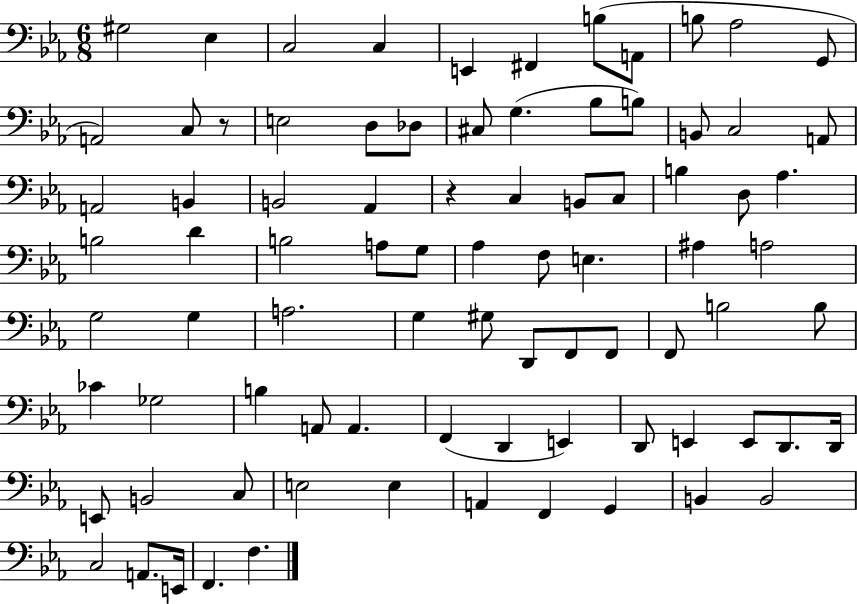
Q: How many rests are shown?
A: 2